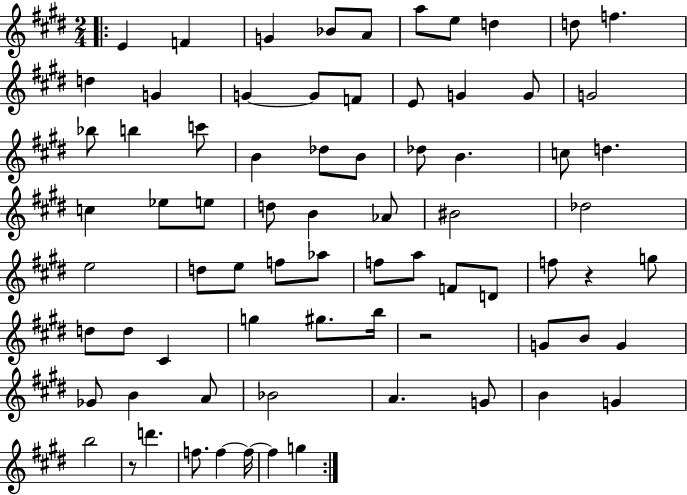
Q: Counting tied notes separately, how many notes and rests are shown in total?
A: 75